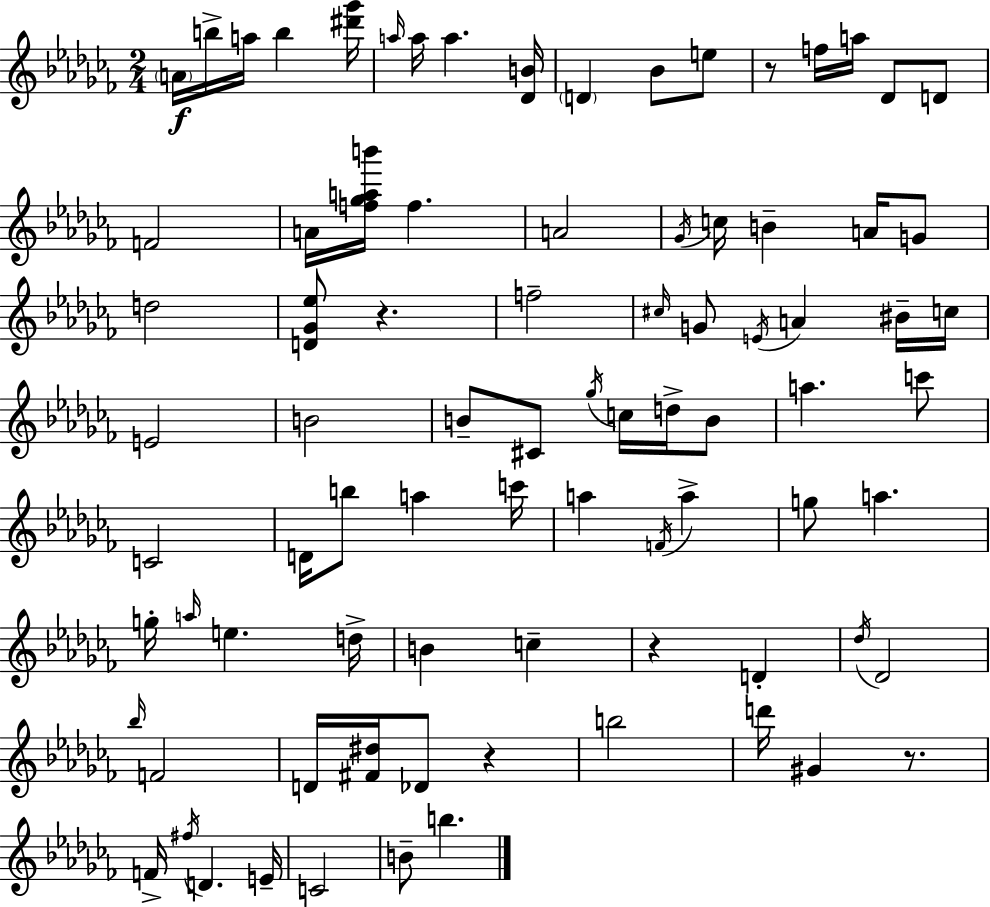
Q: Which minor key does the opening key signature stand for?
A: Ab minor